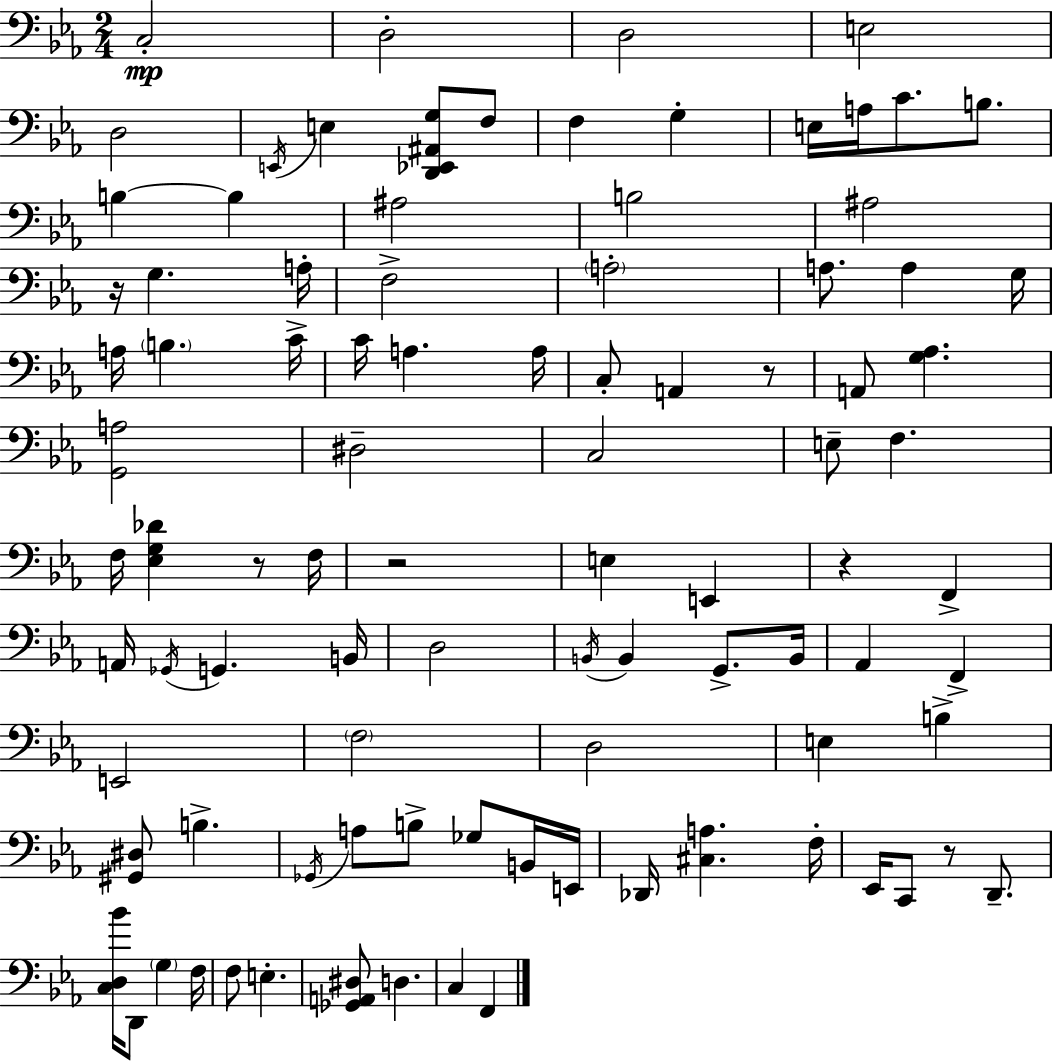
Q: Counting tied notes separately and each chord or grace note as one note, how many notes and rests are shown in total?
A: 94